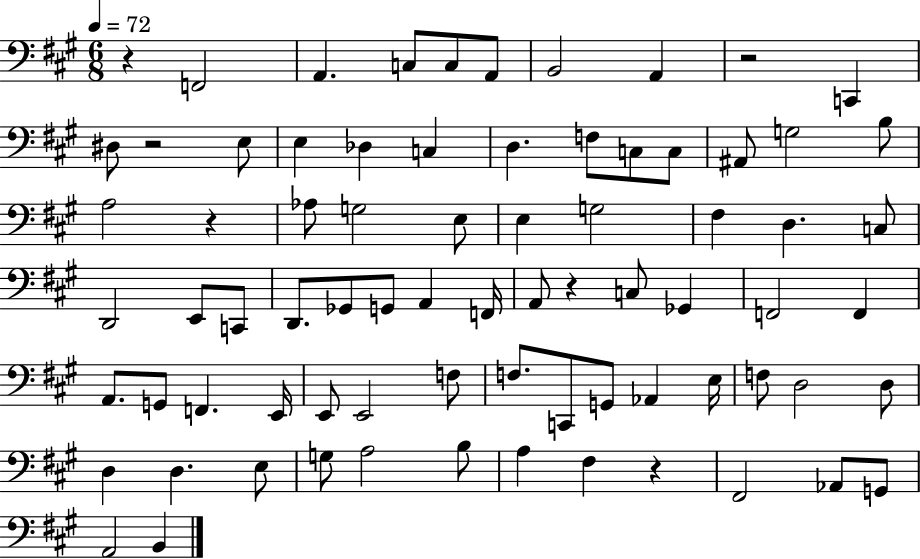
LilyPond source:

{
  \clef bass
  \numericTimeSignature
  \time 6/8
  \key a \major
  \tempo 4 = 72
  r4 f,2 | a,4. c8 c8 a,8 | b,2 a,4 | r2 c,4 | \break dis8 r2 e8 | e4 des4 c4 | d4. f8 c8 c8 | ais,8 g2 b8 | \break a2 r4 | aes8 g2 e8 | e4 g2 | fis4 d4. c8 | \break d,2 e,8 c,8 | d,8. ges,8 g,8 a,4 f,16 | a,8 r4 c8 ges,4 | f,2 f,4 | \break a,8. g,8 f,4. e,16 | e,8 e,2 f8 | f8. c,8 g,8 aes,4 e16 | f8 d2 d8 | \break d4 d4. e8 | g8 a2 b8 | a4 fis4 r4 | fis,2 aes,8 g,8 | \break a,2 b,4 | \bar "|."
}